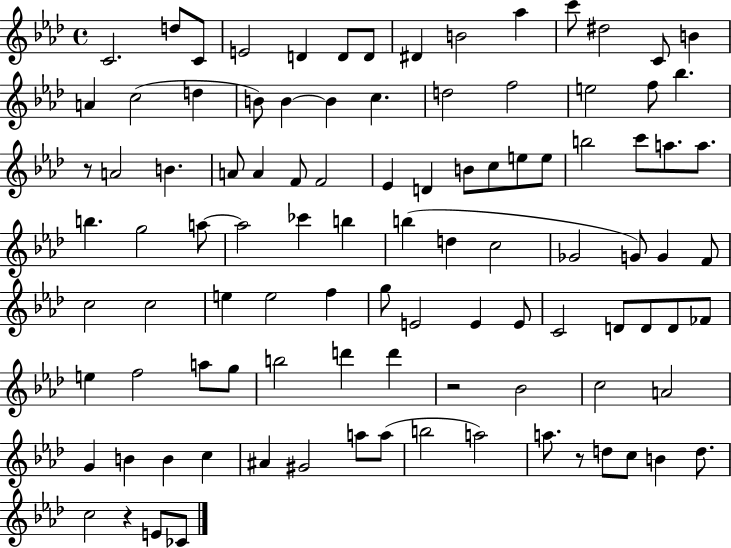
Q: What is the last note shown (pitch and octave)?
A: Cb4